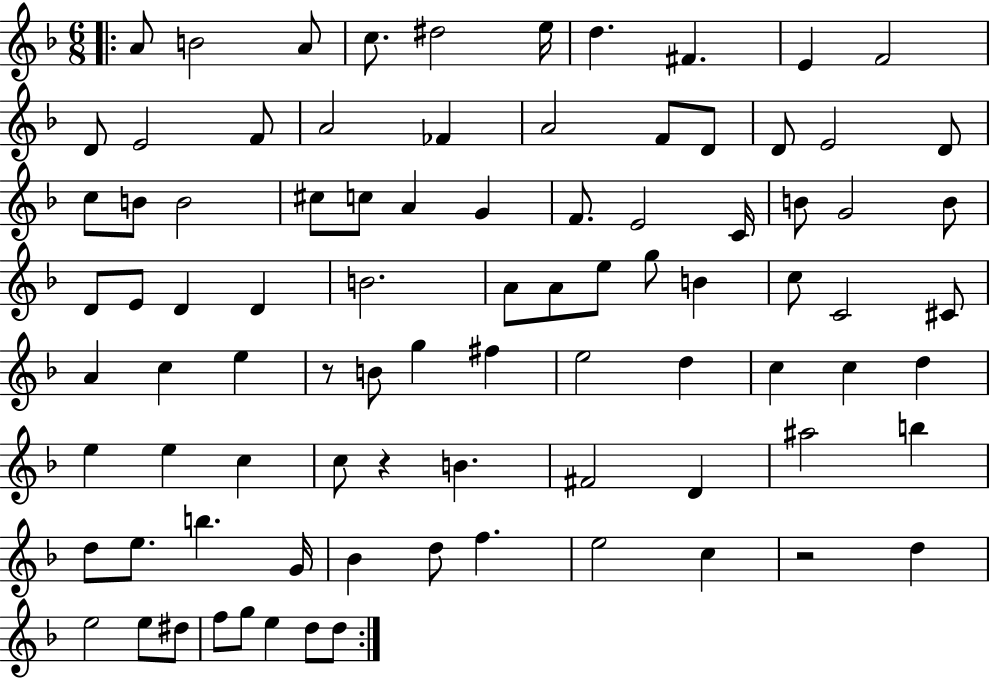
A4/e B4/h A4/e C5/e. D#5/h E5/s D5/q. F#4/q. E4/q F4/h D4/e E4/h F4/e A4/h Fb4/q A4/h F4/e D4/e D4/e E4/h D4/e C5/e B4/e B4/h C#5/e C5/e A4/q G4/q F4/e. E4/h C4/s B4/e G4/h B4/e D4/e E4/e D4/q D4/q B4/h. A4/e A4/e E5/e G5/e B4/q C5/e C4/h C#4/e A4/q C5/q E5/q R/e B4/e G5/q F#5/q E5/h D5/q C5/q C5/q D5/q E5/q E5/q C5/q C5/e R/q B4/q. F#4/h D4/q A#5/h B5/q D5/e E5/e. B5/q. G4/s Bb4/q D5/e F5/q. E5/h C5/q R/h D5/q E5/h E5/e D#5/e F5/e G5/e E5/q D5/e D5/e